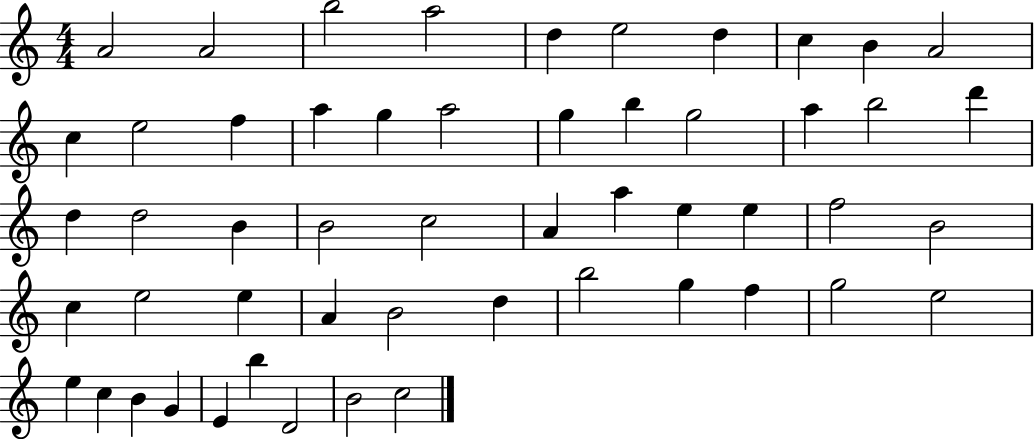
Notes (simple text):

A4/h A4/h B5/h A5/h D5/q E5/h D5/q C5/q B4/q A4/h C5/q E5/h F5/q A5/q G5/q A5/h G5/q B5/q G5/h A5/q B5/h D6/q D5/q D5/h B4/q B4/h C5/h A4/q A5/q E5/q E5/q F5/h B4/h C5/q E5/h E5/q A4/q B4/h D5/q B5/h G5/q F5/q G5/h E5/h E5/q C5/q B4/q G4/q E4/q B5/q D4/h B4/h C5/h